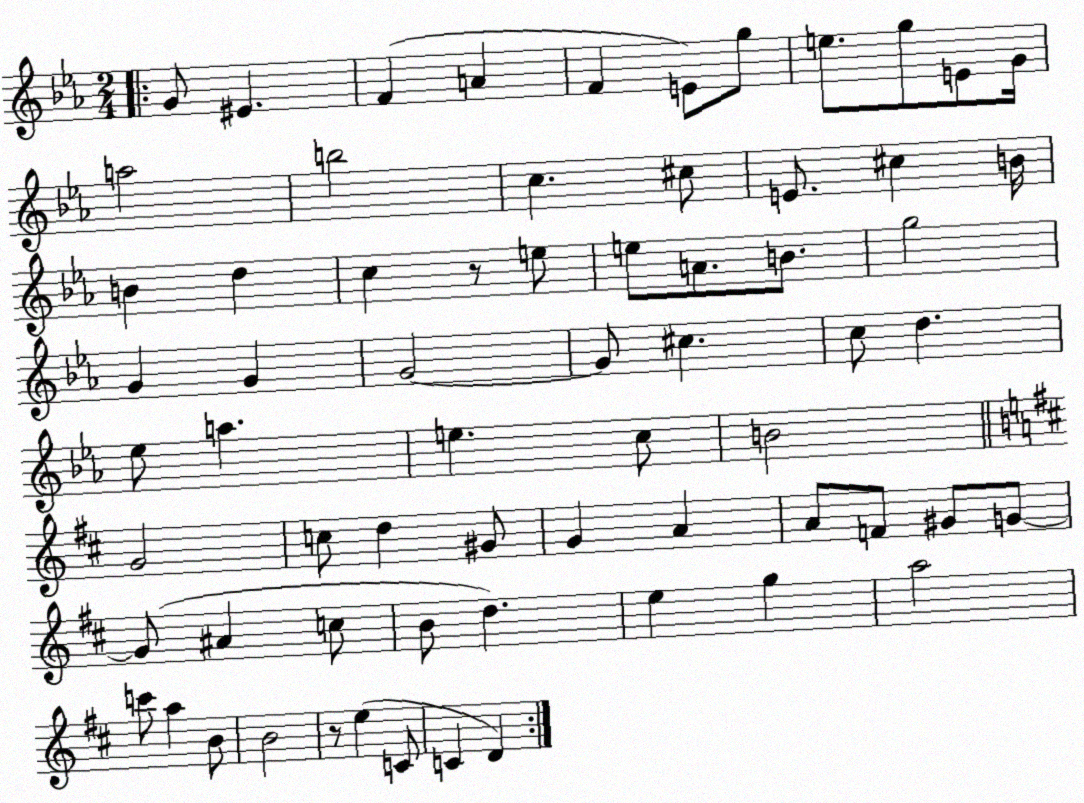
X:1
T:
M:2/4
L:1/8
K:Eb
|: G ^E3 | (F2 =A2 | F2 =E) g | =e3/2 g =E G/2 |
=a4 | =b4 | c3 ^c | =E3/2 ^c2 =B/2 |
=B2 d2 | c2 z =e | =e =A3/2 =B3/2 | g4 |
G2 G2 | G4- | G ^c3 | c d3 |
e =a3 | =e3 c | =B4 ||
K:D
G4 | =c d2 ^G | G2 A2 | A =F ^G =G- |
(G ^A2 =c | B d3) | e2 g2 | a4 |
=c' a2 B | B4 | z (e2 =C | =C2 D2) :|